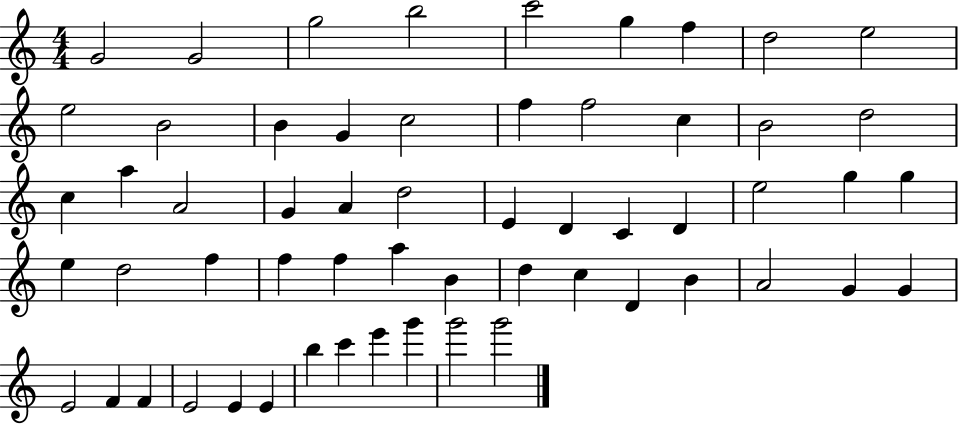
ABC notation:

X:1
T:
M:4/4
L:1/8
K:C
G4 G4 | g4 b4 | c'4 g2 f2 | d4 e4 |
e4 B4 | B2 G2 c4 | f2 f4 c2 | B4 d4 |
c2 a2 A4 | G2 A2 d4 | E2 D2 C2 D2 | e4 g2 g2 |
e2 d4 f2 | f2 f2 a2 B2 | d2 c2 D2 B2 | A4 G2 G2 |
E4 F2 F2 | E4 E2 E2 | b2 c'2 e'2 g'2 | g'4 g'4 |]